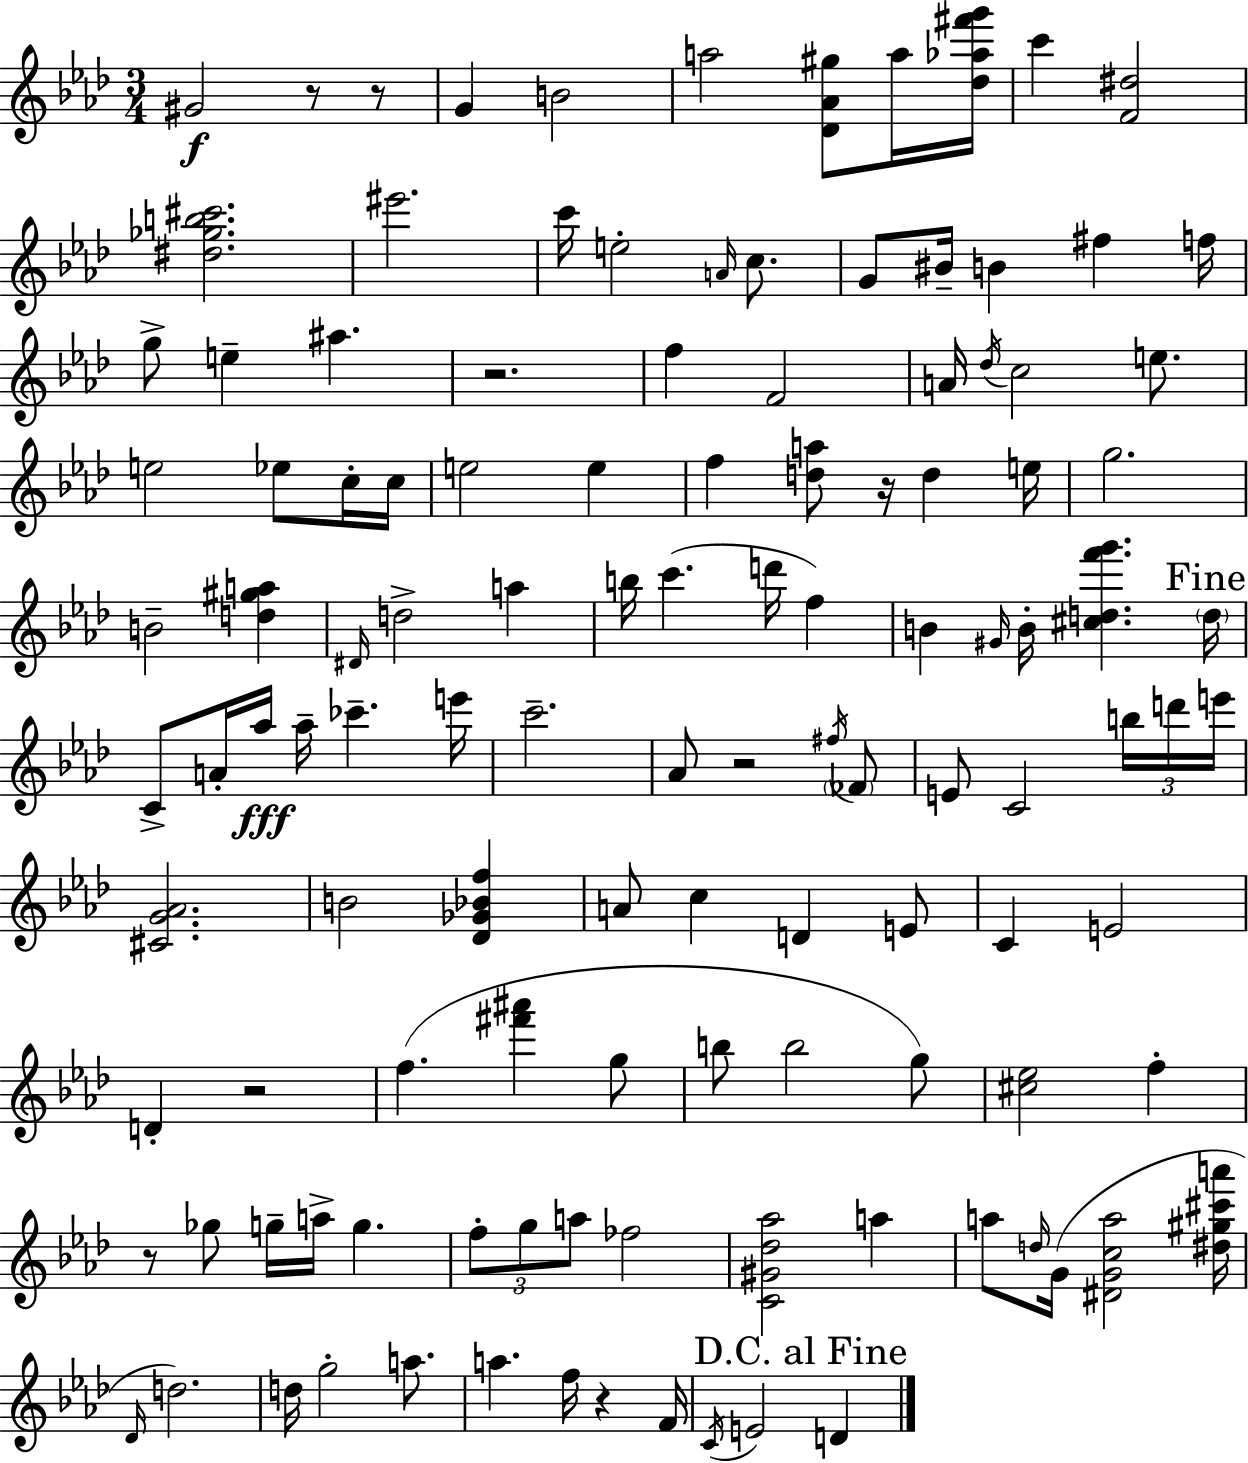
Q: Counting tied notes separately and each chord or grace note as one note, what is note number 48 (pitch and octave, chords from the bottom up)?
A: D6